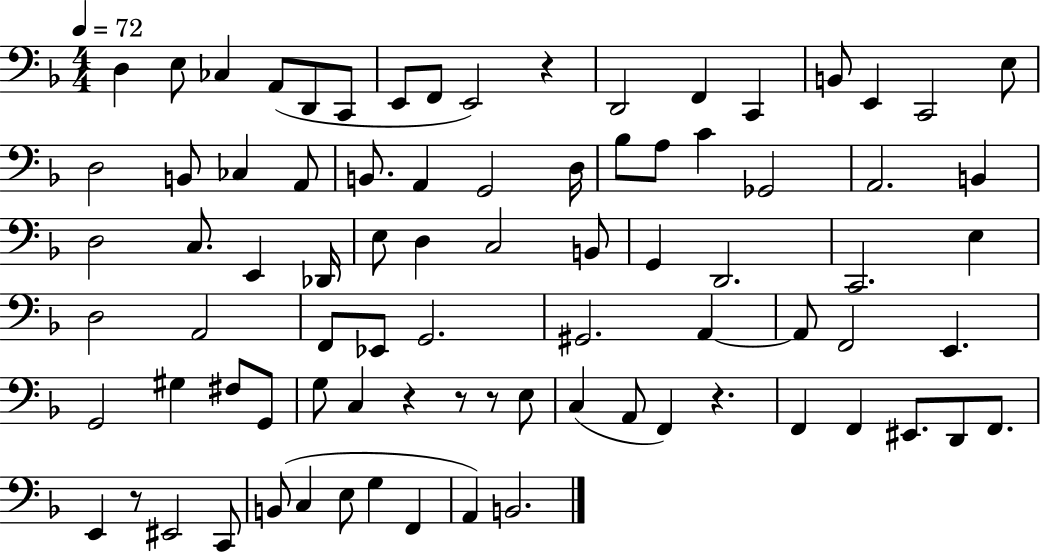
{
  \clef bass
  \numericTimeSignature
  \time 4/4
  \key f \major
  \tempo 4 = 72
  d4 e8 ces4 a,8( d,8 c,8 | e,8 f,8 e,2) r4 | d,2 f,4 c,4 | b,8 e,4 c,2 e8 | \break d2 b,8 ces4 a,8 | b,8. a,4 g,2 d16 | bes8 a8 c'4 ges,2 | a,2. b,4 | \break d2 c8. e,4 des,16 | e8 d4 c2 b,8 | g,4 d,2. | c,2. e4 | \break d2 a,2 | f,8 ees,8 g,2. | gis,2. a,4~ | a,8 f,2 e,4. | \break g,2 gis4 fis8 g,8 | g8 c4 r4 r8 r8 e8 | c4( a,8 f,4) r4. | f,4 f,4 eis,8. d,8 f,8. | \break e,4 r8 eis,2 c,8 | b,8( c4 e8 g4 f,4 | a,4) b,2. | \bar "|."
}